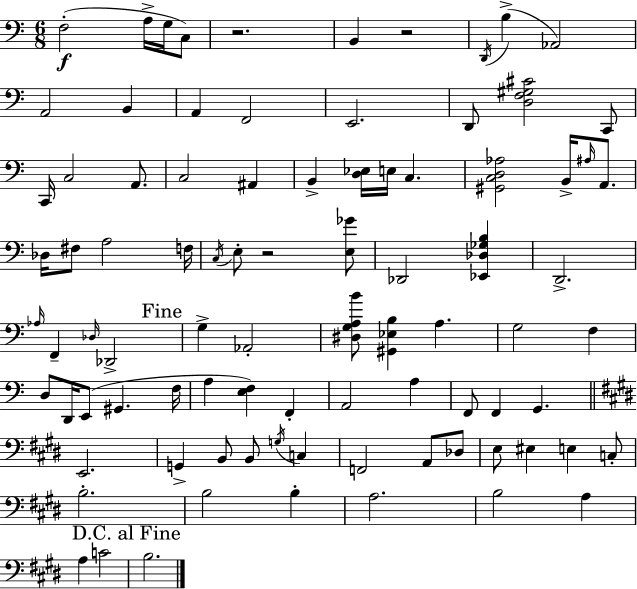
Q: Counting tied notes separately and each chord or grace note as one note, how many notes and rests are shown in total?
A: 88